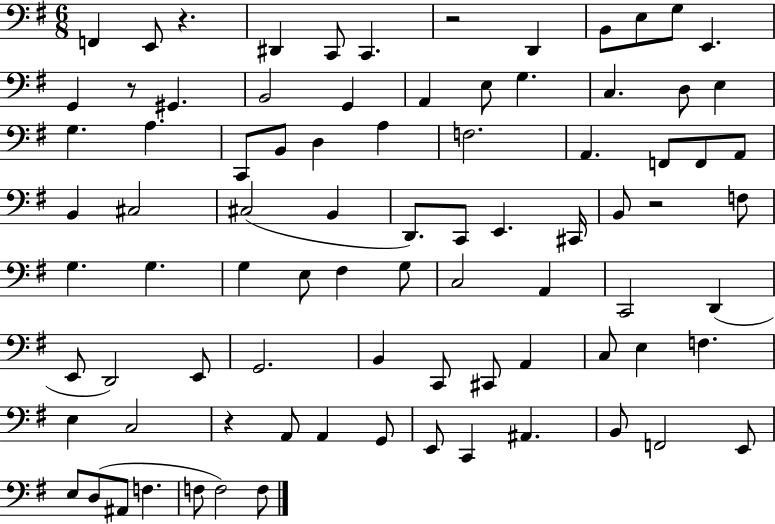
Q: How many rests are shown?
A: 5